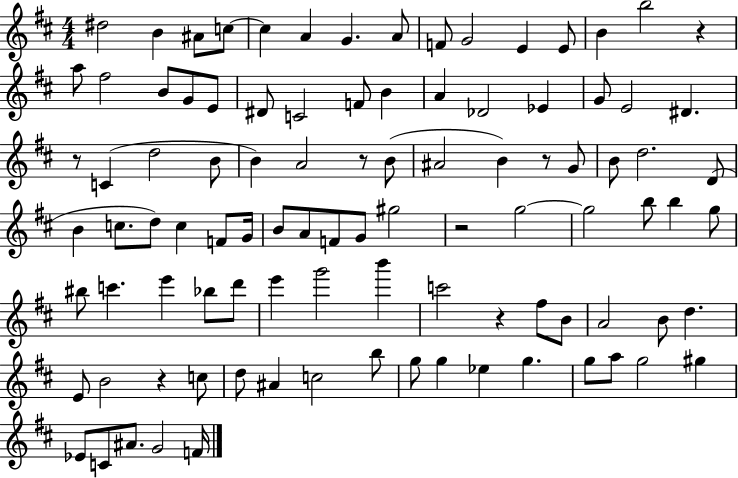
{
  \clef treble
  \numericTimeSignature
  \time 4/4
  \key d \major
  dis''2 b'4 ais'8 c''8~ | c''4 a'4 g'4. a'8 | f'8 g'2 e'4 e'8 | b'4 b''2 r4 | \break a''8 fis''2 b'8 g'8 e'8 | dis'8 c'2 f'8 b'4 | a'4 des'2 ees'4 | g'8 e'2 dis'4. | \break r8 c'4( d''2 b'8 | b'4) a'2 r8 b'8( | ais'2 b'4) r8 g'8 | b'8 d''2. d'8( | \break b'4 c''8. d''8) c''4 f'8 g'16 | b'8 a'8 f'8 g'8 gis''2 | r2 g''2~ | g''2 b''8 b''4 g''8 | \break bis''8 c'''4. e'''4 bes''8 d'''8 | e'''4 g'''2 b'''4 | c'''2 r4 fis''8 b'8 | a'2 b'8 d''4. | \break e'8 b'2 r4 c''8 | d''8 ais'4 c''2 b''8 | g''8 g''4 ees''4 g''4. | g''8 a''8 g''2 gis''4 | \break ees'8 c'8 ais'8. g'2 f'16 | \bar "|."
}